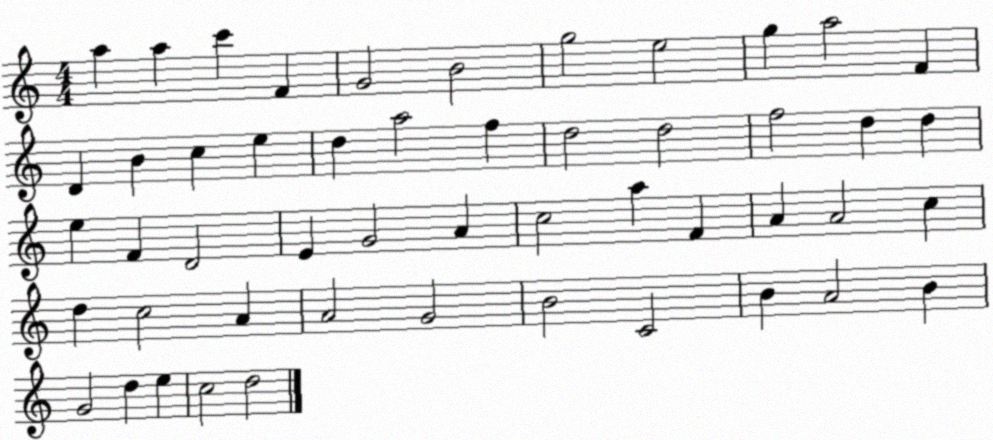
X:1
T:
M:4/4
L:1/8
K:C
a2 a2 c'2 F2 | G4 B4 | g4 e4 | g2 a4 F2 |
D2 B2 c2 e2 | d2 a4 f2 | d4 d4 | f4 d2 d2 |
e2 F2 D4 | E2 G4 A2 | c4 a2 F2 | A2 A4 c2 |
d2 c4 A2 | A4 G4 | B4 C4 | B2 A4 B2 |
G4 d2 e2 | c4 d4 |]